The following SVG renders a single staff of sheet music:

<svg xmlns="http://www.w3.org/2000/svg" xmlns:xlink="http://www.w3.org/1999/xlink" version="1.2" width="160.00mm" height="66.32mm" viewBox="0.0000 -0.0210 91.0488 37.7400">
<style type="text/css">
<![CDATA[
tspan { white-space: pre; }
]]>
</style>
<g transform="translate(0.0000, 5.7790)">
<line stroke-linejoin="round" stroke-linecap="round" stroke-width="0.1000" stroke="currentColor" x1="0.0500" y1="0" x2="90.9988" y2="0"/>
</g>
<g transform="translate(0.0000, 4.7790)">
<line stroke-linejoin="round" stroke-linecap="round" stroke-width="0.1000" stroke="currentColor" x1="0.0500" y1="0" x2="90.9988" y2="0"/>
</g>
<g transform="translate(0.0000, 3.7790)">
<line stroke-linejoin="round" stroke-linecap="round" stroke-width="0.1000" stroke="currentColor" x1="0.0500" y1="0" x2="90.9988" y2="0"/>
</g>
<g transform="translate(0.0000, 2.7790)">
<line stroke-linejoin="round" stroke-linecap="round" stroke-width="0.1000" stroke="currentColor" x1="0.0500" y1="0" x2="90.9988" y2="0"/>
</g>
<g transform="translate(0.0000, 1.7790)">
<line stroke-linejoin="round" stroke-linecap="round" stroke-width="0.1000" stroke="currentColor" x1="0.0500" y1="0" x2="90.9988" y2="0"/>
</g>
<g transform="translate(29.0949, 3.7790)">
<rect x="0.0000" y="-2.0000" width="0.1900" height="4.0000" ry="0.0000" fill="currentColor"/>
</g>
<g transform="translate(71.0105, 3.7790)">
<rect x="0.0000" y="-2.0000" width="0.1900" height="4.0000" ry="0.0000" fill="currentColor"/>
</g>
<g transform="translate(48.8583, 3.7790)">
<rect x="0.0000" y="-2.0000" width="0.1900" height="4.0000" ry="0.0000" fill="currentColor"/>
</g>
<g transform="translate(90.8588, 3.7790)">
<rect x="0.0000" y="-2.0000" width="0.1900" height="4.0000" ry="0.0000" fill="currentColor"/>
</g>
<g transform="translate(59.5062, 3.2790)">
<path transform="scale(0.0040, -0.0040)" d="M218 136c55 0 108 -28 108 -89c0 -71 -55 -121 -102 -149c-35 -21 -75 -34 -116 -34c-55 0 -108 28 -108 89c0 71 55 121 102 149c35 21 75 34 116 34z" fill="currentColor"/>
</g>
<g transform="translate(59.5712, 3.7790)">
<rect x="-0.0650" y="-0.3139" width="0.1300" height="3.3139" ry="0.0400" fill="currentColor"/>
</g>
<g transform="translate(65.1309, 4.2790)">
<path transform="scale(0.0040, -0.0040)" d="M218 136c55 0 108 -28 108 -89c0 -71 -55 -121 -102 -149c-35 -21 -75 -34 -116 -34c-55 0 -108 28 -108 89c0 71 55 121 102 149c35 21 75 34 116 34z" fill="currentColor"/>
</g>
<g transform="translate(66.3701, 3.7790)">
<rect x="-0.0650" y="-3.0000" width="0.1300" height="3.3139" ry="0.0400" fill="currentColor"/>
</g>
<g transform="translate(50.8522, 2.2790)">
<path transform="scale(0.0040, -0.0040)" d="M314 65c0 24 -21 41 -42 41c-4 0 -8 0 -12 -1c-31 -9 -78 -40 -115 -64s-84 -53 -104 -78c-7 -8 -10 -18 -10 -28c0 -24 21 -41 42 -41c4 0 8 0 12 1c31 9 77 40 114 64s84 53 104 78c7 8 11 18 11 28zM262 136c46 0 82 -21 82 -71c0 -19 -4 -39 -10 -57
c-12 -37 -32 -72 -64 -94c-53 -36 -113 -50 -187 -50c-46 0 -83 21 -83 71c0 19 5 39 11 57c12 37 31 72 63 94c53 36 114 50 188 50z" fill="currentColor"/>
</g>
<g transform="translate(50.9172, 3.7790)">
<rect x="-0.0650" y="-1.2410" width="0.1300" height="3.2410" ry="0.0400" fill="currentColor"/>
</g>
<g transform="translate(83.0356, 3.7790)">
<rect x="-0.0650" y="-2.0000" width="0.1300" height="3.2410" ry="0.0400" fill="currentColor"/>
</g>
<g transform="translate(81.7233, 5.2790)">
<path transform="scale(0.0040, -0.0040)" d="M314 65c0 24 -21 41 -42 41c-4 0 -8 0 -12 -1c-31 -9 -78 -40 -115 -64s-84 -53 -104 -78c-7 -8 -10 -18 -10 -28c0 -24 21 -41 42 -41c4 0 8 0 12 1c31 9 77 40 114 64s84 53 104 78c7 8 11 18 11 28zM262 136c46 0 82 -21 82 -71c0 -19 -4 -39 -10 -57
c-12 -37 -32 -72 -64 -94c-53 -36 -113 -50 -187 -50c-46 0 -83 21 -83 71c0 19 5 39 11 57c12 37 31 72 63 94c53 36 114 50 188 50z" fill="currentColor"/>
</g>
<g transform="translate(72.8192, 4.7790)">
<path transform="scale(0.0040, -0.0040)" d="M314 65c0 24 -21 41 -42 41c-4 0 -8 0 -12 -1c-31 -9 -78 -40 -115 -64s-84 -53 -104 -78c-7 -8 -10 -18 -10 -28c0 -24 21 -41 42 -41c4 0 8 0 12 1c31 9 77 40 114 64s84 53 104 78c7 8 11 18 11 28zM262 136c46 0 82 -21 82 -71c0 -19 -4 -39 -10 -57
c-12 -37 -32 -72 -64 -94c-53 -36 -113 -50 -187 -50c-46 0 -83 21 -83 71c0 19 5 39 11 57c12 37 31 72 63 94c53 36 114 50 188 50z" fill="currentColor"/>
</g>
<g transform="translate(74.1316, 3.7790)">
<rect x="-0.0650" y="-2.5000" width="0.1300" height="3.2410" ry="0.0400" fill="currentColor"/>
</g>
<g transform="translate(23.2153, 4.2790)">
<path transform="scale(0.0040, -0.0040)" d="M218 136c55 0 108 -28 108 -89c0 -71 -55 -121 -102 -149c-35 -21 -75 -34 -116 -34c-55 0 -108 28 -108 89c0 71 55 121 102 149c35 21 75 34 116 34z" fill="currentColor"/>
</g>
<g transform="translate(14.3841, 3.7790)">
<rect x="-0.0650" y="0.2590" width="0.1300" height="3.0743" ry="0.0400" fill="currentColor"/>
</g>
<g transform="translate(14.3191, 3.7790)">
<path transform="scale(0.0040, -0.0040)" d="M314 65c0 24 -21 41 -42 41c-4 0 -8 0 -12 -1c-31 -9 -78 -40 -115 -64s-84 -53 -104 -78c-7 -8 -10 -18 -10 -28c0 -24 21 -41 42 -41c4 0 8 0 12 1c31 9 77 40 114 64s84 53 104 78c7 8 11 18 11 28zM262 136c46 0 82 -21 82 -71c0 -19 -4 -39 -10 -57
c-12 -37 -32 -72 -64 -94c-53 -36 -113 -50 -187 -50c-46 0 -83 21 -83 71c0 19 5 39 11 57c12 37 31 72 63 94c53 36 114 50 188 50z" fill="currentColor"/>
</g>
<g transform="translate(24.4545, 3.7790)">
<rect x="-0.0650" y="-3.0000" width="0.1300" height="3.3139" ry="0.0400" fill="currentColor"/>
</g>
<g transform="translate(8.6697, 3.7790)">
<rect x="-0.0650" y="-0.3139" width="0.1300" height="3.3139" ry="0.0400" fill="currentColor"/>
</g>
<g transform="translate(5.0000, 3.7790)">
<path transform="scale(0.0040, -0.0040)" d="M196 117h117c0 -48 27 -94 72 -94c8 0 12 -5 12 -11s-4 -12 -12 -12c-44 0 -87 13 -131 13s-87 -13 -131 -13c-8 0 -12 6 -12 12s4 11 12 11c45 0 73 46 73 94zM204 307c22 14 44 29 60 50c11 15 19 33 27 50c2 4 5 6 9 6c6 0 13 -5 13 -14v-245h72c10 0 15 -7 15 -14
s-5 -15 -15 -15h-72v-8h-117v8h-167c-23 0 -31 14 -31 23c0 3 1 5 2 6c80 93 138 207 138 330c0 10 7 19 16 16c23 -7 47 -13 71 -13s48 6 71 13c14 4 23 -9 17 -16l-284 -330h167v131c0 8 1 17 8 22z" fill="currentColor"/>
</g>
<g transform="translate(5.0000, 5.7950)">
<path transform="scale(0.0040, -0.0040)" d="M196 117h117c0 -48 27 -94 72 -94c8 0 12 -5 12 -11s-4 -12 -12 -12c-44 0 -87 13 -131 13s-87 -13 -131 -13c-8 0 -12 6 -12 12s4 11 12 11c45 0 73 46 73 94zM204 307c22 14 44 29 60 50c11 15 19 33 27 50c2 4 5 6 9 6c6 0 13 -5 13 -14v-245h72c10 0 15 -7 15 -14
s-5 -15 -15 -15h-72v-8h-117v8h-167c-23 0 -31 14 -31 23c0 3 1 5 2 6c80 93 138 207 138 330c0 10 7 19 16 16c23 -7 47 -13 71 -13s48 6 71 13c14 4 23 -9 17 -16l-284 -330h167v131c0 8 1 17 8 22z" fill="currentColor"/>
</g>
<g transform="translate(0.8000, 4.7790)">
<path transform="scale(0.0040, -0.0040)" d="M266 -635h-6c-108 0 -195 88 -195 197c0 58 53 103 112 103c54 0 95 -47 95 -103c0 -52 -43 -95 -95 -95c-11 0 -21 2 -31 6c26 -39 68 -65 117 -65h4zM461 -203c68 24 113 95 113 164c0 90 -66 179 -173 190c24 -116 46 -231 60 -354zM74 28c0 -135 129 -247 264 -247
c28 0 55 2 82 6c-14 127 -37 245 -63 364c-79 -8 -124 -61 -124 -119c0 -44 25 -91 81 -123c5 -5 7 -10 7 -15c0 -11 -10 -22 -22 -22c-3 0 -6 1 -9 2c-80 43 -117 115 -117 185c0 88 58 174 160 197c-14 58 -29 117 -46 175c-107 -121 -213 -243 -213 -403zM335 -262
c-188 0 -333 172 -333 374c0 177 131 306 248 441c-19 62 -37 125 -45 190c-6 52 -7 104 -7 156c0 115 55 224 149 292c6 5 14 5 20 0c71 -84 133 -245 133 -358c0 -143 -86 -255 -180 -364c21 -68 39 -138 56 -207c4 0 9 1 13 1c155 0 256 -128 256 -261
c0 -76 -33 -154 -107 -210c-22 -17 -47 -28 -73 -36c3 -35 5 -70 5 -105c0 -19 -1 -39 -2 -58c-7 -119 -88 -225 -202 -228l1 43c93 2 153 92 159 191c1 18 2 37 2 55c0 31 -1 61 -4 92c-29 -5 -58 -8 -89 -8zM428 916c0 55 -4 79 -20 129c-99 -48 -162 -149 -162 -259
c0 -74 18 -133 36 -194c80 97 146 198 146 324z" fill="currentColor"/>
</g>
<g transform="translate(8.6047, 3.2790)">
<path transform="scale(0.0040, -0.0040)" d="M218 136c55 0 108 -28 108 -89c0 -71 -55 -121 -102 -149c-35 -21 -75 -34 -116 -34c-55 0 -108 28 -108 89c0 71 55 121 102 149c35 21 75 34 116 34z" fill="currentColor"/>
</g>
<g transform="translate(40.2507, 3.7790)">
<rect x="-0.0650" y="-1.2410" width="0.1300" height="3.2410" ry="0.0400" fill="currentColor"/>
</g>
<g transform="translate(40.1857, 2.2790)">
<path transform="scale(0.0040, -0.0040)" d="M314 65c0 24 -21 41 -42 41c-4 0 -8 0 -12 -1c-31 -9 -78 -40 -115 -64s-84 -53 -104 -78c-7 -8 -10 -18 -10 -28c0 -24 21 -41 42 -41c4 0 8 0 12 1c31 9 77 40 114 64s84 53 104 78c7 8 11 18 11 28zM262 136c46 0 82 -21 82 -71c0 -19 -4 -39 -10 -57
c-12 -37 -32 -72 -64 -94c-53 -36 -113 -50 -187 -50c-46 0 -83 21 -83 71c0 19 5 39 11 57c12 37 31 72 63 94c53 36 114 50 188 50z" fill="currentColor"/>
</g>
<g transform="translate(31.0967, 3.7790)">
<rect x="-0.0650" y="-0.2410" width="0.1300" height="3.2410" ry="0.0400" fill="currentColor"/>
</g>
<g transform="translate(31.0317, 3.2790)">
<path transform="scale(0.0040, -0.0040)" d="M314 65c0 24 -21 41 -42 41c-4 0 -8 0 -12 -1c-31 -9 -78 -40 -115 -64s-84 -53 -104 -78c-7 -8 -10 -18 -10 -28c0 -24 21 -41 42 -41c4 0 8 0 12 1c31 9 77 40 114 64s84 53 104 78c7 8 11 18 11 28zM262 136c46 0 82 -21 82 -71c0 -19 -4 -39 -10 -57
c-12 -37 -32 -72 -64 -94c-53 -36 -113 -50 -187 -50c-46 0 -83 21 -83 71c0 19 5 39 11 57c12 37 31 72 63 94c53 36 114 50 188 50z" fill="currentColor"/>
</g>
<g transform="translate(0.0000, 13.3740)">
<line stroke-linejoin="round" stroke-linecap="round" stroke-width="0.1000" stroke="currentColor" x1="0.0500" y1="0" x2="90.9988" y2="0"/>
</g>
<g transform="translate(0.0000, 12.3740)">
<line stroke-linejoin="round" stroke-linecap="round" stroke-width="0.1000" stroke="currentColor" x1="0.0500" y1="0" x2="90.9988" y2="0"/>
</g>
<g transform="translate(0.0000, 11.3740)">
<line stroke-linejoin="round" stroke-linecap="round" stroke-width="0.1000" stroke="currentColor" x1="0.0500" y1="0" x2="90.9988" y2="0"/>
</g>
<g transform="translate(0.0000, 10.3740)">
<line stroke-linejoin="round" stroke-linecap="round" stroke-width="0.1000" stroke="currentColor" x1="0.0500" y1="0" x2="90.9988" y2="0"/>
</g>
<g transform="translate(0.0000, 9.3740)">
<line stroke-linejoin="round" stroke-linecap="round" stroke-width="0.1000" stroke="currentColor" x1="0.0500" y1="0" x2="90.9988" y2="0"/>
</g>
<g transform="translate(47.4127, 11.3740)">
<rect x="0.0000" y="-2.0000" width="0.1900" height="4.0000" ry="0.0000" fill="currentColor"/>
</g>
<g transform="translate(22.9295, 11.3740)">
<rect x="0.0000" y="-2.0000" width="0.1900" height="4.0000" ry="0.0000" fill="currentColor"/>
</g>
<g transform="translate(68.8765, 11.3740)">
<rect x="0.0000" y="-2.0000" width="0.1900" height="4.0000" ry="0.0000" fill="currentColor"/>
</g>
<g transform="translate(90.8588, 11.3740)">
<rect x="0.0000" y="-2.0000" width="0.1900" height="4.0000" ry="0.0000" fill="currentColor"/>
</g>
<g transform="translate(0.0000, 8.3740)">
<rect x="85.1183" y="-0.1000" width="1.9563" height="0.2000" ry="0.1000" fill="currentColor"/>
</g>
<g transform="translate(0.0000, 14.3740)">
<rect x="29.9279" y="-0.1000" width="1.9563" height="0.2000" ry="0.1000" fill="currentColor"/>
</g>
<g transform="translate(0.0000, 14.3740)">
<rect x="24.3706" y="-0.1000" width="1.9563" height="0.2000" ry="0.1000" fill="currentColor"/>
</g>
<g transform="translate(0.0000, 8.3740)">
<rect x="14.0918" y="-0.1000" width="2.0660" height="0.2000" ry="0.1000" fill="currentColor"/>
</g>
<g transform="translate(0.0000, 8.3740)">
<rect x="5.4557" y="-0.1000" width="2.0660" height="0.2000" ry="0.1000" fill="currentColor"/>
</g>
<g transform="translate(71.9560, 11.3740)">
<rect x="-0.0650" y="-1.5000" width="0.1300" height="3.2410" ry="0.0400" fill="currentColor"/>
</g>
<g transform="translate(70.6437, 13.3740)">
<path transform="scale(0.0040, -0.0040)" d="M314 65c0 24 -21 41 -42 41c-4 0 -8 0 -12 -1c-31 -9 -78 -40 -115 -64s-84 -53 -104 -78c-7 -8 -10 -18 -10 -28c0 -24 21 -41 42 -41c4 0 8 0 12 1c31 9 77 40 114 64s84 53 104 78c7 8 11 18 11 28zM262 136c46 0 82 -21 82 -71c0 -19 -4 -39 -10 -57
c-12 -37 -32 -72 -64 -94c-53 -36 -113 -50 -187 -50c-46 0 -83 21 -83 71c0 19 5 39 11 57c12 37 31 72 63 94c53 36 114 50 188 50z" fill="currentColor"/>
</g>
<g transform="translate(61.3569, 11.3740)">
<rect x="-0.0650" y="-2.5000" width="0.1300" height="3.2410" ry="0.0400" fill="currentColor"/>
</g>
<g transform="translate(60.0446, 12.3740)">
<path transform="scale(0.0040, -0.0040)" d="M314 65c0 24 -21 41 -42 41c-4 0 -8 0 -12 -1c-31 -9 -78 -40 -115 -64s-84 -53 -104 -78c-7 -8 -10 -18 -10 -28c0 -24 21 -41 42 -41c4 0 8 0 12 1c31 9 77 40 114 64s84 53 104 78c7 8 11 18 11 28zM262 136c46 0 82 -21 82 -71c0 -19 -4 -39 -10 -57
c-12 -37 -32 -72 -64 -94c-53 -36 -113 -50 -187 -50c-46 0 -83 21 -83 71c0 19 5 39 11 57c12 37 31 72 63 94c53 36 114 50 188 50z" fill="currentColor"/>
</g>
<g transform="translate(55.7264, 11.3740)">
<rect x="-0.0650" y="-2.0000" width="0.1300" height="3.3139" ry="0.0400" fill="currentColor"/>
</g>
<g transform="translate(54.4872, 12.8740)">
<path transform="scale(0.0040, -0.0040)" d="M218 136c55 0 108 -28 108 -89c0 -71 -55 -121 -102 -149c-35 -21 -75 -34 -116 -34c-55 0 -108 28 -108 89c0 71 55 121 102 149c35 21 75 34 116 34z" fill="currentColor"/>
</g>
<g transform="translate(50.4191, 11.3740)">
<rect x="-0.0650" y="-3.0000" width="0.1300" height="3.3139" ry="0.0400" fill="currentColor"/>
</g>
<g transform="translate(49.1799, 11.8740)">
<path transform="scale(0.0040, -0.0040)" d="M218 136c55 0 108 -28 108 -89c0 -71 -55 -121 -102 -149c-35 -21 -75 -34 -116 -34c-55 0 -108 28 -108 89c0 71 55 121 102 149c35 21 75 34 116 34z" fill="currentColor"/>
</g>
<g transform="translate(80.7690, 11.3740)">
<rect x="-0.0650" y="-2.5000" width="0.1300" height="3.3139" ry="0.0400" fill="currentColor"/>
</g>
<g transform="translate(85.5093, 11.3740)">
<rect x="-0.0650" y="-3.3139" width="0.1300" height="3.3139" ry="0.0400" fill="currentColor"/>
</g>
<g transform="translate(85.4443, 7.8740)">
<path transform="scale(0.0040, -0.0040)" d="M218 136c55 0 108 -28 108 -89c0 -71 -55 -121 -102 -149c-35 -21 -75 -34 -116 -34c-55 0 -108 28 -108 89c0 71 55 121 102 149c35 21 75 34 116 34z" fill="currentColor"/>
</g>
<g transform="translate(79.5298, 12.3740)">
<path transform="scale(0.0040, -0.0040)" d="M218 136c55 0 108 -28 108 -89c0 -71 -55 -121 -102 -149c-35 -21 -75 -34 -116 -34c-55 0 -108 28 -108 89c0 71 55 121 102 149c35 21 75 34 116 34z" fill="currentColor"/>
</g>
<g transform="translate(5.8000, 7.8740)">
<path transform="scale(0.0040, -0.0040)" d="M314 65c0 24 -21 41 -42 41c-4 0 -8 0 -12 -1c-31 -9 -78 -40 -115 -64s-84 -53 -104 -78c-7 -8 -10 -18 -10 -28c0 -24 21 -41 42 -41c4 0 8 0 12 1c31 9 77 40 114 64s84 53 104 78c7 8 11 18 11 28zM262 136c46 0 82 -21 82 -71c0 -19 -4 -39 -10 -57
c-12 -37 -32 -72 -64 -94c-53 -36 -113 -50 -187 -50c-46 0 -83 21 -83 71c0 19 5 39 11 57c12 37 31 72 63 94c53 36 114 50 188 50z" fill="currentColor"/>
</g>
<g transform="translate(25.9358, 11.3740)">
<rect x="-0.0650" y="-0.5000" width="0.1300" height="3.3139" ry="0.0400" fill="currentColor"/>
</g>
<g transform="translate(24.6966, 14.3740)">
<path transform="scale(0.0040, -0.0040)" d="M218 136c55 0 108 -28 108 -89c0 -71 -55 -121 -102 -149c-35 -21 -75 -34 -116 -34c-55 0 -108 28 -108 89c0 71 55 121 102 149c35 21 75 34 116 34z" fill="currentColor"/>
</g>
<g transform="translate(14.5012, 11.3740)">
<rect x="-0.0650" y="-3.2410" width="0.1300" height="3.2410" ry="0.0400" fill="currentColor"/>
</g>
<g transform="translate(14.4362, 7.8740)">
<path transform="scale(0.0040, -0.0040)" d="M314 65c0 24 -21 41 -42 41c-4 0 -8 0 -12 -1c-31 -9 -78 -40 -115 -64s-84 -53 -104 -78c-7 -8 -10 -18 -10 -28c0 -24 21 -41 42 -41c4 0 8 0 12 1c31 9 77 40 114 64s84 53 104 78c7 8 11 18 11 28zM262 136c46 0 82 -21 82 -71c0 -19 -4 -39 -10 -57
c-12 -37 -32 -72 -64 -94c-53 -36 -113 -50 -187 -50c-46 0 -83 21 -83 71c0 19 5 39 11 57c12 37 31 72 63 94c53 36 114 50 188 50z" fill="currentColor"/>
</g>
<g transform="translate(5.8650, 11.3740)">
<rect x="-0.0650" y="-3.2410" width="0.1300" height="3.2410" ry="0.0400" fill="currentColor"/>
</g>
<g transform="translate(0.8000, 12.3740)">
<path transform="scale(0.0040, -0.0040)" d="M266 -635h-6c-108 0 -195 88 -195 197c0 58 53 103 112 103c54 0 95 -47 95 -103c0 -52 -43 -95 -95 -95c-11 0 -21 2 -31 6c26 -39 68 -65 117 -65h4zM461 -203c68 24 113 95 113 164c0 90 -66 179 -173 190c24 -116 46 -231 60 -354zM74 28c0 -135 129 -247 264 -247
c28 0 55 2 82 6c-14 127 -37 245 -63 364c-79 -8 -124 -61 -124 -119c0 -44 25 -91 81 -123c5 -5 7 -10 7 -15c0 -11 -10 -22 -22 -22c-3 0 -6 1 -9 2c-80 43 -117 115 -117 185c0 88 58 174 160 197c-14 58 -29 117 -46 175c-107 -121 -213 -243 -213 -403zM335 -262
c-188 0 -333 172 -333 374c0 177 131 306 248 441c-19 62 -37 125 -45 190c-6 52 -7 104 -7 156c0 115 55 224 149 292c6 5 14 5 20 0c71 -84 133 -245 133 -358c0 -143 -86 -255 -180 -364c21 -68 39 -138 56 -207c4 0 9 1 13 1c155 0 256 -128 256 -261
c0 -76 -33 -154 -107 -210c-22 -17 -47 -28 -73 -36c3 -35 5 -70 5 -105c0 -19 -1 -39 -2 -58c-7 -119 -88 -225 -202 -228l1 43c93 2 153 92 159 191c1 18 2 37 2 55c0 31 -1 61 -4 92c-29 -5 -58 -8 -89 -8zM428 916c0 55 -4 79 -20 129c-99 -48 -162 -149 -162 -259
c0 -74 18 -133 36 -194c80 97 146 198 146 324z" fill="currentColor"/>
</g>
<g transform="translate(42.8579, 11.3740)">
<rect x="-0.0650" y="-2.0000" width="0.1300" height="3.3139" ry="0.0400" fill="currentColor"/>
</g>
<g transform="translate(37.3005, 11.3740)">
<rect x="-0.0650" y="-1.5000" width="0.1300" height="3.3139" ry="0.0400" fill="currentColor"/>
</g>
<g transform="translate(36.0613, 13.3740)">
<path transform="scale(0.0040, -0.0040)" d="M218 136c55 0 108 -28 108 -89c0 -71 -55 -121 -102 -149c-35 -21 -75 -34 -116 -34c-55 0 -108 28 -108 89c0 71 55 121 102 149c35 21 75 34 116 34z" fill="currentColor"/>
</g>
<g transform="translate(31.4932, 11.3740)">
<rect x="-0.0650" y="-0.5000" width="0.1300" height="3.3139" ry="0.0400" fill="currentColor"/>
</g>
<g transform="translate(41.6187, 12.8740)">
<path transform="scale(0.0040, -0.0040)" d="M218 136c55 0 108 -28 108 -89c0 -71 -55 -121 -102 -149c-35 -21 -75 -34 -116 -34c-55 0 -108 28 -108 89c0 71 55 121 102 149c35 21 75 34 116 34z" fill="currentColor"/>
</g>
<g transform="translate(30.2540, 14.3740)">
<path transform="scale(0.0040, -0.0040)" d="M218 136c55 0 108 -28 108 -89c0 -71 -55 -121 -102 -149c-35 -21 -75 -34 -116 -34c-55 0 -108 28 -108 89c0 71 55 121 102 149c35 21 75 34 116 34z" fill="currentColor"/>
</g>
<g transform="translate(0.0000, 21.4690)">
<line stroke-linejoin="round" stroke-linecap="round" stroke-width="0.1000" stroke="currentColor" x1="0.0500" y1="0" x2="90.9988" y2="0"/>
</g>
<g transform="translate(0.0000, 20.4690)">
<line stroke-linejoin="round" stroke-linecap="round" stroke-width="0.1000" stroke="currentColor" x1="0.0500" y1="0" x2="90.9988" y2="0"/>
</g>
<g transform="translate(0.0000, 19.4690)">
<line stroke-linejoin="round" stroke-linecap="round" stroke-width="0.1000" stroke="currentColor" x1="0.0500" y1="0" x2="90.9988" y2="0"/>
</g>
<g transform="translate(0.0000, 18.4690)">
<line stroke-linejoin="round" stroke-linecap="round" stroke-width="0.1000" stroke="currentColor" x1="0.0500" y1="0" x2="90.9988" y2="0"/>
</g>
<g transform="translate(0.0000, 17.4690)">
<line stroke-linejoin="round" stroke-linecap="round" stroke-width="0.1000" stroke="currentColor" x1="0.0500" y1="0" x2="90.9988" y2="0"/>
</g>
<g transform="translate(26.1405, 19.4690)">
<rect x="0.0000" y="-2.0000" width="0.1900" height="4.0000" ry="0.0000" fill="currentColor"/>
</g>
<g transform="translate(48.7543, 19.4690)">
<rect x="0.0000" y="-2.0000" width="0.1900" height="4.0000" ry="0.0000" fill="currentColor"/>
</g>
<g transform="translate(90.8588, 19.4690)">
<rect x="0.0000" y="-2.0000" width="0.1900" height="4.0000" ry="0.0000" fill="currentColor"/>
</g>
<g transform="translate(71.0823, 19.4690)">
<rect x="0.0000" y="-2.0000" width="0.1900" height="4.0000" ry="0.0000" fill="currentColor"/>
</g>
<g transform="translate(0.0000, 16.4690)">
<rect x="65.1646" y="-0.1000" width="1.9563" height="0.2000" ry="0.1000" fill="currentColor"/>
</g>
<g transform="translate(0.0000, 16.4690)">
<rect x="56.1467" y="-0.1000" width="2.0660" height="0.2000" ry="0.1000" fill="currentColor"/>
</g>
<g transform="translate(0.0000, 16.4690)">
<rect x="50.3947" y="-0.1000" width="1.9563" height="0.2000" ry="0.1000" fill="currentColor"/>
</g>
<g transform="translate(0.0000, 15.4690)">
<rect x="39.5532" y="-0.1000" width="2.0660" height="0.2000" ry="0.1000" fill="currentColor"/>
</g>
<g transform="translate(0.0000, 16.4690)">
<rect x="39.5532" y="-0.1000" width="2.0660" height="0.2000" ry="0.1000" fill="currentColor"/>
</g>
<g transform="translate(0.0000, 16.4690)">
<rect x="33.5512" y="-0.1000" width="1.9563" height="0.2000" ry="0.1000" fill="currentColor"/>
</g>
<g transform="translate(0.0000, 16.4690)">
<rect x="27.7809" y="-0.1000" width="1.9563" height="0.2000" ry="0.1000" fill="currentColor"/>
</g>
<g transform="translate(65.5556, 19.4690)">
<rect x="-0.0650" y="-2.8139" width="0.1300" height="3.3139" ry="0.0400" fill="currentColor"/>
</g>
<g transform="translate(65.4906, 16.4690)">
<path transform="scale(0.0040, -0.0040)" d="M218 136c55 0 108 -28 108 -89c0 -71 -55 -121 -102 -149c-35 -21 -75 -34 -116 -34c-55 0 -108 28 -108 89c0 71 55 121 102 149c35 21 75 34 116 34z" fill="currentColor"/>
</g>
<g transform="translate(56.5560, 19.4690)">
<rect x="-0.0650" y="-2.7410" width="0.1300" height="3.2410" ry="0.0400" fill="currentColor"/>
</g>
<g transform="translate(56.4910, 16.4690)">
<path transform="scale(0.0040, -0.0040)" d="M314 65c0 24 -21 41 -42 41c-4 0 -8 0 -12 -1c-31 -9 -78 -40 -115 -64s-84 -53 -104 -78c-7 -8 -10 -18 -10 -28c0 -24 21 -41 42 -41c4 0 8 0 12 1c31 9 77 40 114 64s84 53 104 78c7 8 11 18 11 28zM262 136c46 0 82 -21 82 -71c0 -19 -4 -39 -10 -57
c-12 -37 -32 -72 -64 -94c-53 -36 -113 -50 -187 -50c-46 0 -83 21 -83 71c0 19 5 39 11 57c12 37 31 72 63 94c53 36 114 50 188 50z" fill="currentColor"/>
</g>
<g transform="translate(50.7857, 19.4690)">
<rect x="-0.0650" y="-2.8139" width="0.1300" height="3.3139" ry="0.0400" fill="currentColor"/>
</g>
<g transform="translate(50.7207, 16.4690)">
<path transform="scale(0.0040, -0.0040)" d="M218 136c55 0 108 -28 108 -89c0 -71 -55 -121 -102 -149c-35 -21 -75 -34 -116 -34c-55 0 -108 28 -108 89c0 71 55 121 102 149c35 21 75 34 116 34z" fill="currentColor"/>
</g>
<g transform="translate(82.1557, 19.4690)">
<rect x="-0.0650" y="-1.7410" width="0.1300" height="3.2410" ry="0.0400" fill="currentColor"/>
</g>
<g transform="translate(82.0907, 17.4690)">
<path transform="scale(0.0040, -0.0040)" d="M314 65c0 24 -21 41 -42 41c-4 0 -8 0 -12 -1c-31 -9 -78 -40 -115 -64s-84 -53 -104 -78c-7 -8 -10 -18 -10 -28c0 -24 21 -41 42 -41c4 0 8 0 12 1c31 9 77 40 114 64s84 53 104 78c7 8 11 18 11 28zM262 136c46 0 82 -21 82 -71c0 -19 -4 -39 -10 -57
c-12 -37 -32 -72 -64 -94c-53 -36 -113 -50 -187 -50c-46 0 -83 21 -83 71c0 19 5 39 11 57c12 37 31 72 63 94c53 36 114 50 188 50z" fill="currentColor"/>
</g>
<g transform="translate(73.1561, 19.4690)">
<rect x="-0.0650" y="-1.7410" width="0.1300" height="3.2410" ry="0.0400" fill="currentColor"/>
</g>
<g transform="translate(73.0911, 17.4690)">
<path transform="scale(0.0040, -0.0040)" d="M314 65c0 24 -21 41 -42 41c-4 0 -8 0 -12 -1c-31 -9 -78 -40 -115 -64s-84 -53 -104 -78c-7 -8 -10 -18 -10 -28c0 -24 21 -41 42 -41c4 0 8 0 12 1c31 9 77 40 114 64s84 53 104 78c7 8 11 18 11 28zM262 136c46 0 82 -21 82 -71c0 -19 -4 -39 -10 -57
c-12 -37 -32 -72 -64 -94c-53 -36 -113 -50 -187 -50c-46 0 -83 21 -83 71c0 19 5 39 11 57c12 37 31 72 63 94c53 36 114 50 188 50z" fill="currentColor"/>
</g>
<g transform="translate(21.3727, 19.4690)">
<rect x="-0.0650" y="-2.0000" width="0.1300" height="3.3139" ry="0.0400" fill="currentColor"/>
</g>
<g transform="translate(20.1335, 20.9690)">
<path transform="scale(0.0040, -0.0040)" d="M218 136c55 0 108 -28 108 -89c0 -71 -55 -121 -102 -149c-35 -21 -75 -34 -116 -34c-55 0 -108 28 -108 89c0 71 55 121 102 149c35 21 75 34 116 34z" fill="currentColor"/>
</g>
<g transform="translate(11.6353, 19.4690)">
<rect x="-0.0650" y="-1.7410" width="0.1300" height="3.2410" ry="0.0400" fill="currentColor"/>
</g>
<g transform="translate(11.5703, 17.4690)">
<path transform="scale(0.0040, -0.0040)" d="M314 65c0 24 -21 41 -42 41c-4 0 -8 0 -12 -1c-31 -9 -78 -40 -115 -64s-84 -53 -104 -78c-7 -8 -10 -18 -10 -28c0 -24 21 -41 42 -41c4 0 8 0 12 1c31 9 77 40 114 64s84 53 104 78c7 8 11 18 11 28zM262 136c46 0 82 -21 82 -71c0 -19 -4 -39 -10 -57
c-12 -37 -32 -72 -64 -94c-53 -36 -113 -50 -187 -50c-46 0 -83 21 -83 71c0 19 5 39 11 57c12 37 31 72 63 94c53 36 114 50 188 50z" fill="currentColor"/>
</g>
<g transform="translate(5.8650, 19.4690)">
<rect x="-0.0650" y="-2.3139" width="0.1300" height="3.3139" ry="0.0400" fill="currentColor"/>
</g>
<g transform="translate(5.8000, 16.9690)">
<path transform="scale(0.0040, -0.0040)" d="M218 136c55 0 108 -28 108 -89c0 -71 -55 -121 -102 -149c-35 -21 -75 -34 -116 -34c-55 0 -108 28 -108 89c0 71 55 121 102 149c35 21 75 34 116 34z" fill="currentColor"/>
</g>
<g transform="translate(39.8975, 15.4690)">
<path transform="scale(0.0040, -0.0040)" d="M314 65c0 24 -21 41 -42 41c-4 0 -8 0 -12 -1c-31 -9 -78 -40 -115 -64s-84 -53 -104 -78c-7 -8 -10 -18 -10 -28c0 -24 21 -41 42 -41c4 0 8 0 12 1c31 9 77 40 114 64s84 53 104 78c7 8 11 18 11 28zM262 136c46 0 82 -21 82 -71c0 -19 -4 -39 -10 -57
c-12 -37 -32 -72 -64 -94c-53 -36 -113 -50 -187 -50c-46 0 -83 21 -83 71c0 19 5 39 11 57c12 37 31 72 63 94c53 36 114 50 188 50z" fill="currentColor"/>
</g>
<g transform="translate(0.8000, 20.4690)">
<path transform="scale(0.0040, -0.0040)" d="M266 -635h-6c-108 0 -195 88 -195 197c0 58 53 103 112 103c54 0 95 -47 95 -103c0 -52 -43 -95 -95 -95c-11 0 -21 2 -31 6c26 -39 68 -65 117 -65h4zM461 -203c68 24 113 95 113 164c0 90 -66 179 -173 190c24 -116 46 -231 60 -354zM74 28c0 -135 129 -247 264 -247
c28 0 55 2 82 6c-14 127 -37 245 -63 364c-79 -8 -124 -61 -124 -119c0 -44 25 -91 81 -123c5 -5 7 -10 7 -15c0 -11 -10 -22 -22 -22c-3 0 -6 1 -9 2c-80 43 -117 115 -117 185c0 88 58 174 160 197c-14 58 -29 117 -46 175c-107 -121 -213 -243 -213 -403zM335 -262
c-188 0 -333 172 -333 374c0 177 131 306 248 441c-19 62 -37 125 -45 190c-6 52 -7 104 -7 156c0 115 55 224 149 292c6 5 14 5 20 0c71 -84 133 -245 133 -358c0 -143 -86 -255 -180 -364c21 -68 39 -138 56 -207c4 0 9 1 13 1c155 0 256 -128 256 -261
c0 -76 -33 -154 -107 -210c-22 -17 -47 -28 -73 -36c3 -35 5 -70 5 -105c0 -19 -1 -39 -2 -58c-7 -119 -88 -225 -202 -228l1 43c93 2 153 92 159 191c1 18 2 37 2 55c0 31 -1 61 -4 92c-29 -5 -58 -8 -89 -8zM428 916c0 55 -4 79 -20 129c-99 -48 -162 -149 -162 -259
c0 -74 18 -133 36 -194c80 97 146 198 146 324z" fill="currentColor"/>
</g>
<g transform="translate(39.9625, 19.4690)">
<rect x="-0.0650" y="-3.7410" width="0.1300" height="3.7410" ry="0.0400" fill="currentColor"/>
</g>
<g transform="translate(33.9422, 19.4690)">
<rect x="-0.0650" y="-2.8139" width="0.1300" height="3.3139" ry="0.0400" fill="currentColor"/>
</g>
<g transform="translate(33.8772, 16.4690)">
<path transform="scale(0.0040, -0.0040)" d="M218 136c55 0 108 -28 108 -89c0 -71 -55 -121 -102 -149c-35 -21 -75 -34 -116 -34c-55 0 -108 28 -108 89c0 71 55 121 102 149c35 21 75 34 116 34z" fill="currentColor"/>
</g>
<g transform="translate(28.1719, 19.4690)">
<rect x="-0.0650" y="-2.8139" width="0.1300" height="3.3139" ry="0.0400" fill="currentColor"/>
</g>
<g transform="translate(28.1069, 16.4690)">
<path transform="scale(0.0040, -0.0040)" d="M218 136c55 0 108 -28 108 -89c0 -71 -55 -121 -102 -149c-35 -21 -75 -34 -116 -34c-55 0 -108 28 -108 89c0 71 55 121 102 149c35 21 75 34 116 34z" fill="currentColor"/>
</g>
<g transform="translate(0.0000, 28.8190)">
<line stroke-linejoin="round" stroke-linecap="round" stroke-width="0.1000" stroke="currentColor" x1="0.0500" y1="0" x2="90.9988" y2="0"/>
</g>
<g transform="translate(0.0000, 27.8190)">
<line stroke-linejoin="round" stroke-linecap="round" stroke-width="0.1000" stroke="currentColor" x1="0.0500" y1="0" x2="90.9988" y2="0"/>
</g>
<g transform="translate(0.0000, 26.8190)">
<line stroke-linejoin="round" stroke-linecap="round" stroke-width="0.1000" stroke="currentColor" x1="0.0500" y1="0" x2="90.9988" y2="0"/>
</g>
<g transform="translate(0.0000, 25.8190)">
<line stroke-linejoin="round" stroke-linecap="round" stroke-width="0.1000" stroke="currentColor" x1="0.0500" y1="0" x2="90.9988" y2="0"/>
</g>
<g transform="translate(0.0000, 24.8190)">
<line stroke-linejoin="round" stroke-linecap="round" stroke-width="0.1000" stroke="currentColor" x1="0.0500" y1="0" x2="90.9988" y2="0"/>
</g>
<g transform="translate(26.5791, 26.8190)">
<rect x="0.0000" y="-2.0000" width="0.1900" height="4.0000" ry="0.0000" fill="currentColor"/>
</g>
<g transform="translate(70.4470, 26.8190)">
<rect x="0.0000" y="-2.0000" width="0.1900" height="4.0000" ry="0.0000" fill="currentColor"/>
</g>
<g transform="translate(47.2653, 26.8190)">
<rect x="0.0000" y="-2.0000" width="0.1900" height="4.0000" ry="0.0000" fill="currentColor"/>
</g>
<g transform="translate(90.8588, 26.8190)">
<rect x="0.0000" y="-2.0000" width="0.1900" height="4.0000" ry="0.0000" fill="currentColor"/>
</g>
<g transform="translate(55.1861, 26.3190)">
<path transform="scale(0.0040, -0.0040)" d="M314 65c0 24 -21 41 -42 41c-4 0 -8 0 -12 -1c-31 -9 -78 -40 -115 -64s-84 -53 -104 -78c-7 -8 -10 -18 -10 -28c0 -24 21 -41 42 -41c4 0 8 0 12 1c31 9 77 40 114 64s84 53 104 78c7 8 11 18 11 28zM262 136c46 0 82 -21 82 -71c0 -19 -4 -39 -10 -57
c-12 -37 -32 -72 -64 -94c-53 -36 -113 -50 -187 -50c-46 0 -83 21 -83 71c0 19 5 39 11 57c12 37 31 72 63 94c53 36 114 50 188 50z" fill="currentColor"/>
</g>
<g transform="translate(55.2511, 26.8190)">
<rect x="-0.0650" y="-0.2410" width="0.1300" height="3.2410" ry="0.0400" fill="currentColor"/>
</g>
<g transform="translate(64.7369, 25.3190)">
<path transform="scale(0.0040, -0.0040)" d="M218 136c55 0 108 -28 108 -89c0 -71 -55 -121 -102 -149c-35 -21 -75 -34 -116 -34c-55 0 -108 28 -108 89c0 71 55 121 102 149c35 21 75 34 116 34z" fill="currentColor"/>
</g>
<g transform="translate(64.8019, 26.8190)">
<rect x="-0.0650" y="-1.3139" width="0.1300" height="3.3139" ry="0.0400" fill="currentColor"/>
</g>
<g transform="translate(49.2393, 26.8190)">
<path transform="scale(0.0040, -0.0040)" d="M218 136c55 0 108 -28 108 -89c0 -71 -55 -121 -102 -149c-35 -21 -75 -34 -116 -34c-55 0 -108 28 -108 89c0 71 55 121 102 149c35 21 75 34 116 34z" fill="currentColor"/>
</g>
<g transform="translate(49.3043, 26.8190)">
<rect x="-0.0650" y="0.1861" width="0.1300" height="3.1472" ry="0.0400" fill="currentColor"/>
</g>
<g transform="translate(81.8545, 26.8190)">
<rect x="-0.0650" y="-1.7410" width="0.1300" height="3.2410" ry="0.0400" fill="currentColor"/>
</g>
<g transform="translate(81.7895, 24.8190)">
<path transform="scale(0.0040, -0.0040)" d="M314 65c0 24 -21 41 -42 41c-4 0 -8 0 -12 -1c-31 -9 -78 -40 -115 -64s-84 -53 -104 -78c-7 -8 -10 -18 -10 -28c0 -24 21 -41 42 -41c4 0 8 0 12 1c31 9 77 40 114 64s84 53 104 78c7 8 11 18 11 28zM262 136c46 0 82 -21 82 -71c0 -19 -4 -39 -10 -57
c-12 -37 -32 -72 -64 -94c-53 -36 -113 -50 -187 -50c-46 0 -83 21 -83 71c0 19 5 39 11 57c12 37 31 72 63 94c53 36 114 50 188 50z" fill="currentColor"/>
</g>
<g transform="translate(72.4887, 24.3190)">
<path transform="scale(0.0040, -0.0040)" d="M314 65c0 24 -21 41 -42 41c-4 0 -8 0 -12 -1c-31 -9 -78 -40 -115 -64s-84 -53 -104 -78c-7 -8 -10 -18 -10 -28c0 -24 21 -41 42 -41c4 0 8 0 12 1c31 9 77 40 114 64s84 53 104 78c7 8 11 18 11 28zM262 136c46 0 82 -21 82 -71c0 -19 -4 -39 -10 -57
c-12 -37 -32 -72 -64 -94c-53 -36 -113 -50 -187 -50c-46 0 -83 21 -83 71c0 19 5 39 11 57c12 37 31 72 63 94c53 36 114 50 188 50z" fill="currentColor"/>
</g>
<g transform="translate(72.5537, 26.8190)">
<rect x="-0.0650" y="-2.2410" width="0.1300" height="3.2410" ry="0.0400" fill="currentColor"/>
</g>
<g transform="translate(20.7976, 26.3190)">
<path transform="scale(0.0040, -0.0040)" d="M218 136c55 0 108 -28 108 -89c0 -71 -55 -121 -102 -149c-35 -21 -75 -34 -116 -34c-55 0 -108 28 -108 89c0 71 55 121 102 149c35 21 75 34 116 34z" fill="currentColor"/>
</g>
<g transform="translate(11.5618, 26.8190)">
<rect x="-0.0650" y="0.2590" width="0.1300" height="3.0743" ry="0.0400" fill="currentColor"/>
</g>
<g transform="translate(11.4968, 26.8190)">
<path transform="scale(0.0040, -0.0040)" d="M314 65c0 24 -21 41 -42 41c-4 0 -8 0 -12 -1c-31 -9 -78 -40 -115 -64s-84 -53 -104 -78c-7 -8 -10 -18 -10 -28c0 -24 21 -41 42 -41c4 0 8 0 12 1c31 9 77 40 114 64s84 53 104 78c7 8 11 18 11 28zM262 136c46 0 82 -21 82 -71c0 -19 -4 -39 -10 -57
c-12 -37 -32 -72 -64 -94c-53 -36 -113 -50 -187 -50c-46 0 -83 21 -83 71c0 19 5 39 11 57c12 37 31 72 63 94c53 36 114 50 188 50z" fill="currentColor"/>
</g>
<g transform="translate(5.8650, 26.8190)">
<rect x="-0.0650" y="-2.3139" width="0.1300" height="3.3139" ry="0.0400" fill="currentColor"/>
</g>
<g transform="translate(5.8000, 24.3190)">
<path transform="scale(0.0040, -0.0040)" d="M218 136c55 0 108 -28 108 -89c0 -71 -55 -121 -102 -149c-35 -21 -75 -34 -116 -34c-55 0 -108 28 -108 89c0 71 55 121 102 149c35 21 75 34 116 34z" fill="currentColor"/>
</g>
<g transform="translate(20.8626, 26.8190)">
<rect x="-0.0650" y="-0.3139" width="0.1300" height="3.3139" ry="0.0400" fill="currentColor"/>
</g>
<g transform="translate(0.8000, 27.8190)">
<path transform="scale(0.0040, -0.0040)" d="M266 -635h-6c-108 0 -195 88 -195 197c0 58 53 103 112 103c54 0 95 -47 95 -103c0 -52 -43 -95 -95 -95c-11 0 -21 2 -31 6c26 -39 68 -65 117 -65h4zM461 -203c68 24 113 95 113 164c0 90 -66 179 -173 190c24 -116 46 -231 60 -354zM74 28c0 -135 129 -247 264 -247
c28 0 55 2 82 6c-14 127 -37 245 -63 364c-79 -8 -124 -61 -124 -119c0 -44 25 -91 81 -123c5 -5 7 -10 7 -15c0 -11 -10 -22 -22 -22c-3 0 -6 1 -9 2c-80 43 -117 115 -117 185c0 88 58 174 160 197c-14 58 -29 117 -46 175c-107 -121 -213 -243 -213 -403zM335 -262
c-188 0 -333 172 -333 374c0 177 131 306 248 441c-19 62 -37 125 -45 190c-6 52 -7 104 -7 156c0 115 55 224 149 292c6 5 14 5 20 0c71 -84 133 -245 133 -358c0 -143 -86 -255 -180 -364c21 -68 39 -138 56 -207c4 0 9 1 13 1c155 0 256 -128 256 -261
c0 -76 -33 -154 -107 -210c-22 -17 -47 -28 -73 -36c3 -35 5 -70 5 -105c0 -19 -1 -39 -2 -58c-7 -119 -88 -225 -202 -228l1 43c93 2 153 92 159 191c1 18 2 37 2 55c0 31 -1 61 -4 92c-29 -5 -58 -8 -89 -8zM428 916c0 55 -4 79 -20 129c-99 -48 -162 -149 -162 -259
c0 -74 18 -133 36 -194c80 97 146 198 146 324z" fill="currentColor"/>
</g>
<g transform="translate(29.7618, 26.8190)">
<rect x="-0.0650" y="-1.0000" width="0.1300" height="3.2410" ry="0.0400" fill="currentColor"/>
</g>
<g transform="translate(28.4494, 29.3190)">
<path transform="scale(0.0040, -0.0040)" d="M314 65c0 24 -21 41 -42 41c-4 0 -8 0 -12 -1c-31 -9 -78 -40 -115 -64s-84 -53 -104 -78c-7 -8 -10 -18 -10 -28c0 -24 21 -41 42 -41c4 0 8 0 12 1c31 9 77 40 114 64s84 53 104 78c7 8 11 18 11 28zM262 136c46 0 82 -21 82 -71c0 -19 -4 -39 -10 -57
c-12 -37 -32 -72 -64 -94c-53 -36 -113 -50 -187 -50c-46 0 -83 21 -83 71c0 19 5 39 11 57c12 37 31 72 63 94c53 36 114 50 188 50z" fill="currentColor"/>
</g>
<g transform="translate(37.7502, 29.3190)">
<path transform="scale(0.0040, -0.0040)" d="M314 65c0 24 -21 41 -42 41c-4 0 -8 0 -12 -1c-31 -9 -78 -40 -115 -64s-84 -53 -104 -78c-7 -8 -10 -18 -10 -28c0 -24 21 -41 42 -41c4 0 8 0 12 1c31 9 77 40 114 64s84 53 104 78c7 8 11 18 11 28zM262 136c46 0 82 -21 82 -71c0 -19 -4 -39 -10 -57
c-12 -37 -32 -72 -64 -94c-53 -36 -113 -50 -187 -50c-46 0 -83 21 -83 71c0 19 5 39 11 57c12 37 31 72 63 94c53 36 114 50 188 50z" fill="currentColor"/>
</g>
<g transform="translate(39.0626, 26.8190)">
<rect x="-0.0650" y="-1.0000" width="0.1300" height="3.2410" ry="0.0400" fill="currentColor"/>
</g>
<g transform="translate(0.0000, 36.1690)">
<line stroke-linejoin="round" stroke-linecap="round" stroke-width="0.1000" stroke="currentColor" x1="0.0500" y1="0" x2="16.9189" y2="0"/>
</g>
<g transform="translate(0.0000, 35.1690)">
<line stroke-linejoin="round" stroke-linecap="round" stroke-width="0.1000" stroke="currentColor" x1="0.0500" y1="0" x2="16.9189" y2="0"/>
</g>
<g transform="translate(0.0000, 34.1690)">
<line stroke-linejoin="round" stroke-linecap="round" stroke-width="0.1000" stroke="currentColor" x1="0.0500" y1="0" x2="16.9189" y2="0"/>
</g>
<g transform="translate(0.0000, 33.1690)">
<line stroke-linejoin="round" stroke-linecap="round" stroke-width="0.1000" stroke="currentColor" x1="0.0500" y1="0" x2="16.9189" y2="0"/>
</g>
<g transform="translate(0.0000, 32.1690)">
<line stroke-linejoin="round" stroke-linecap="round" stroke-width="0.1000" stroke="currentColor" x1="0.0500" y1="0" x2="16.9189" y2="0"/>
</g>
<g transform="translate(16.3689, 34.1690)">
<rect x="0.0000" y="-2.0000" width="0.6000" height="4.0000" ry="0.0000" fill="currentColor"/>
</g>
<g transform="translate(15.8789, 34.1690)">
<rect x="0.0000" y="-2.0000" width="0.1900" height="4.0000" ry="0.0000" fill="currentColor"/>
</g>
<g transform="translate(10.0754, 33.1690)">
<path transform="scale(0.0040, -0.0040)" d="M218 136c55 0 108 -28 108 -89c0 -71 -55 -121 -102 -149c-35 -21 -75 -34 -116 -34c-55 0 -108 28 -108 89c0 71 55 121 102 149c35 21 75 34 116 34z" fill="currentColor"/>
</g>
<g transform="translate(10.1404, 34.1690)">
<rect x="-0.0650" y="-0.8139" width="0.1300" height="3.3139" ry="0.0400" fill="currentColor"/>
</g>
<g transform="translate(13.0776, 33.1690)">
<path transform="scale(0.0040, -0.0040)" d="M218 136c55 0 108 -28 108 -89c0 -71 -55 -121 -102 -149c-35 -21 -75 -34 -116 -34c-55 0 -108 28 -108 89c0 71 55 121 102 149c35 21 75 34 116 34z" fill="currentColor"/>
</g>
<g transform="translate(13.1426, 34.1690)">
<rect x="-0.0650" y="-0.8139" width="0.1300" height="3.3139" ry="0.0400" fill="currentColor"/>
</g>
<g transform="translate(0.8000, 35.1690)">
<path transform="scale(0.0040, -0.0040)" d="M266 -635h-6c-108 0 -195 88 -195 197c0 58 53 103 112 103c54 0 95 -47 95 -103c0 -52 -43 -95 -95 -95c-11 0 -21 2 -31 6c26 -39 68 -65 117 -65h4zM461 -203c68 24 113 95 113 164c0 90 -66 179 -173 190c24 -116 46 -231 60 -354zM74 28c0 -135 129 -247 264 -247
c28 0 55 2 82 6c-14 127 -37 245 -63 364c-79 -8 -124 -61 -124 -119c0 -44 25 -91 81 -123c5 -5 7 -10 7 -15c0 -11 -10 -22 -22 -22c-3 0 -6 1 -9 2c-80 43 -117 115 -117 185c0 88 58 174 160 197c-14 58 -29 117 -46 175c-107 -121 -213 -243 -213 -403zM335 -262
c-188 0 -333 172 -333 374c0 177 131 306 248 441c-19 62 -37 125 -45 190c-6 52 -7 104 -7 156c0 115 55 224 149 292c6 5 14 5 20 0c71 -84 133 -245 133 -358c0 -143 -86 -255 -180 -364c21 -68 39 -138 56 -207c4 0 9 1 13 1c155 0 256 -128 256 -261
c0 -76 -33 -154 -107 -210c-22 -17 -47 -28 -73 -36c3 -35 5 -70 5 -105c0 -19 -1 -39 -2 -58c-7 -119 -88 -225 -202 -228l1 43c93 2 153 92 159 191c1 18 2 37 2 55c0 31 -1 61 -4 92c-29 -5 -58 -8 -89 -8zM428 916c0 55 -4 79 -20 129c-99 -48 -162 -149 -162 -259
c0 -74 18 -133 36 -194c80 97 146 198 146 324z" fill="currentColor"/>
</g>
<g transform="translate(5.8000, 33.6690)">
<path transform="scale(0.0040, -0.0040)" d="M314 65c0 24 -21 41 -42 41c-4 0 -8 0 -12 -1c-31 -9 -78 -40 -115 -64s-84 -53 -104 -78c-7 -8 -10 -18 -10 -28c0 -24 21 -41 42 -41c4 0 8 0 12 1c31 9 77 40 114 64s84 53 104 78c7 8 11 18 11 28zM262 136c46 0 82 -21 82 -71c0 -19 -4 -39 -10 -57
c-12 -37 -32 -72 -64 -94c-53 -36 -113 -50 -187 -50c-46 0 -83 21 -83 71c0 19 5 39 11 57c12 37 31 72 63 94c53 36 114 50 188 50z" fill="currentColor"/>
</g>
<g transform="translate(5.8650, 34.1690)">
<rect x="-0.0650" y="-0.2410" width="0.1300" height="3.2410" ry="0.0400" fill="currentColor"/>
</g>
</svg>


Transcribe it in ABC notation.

X:1
T:
M:4/4
L:1/8
K:C
c2 B4 A2 | c4 e4 | e4 c2 A2 | G4 F4 |
b4 b4 | C2 C2 E2 F2 | A2 F2 G4 | E4 G2 b2 |
g2 f4 F2 | a2 a2 c'4 | a2 a4 a2 | f4 f4 |
g2 B4 c2 | D4 D4 | B2 c4 e2 | g4 f4 |
c4 d2 d2 |]